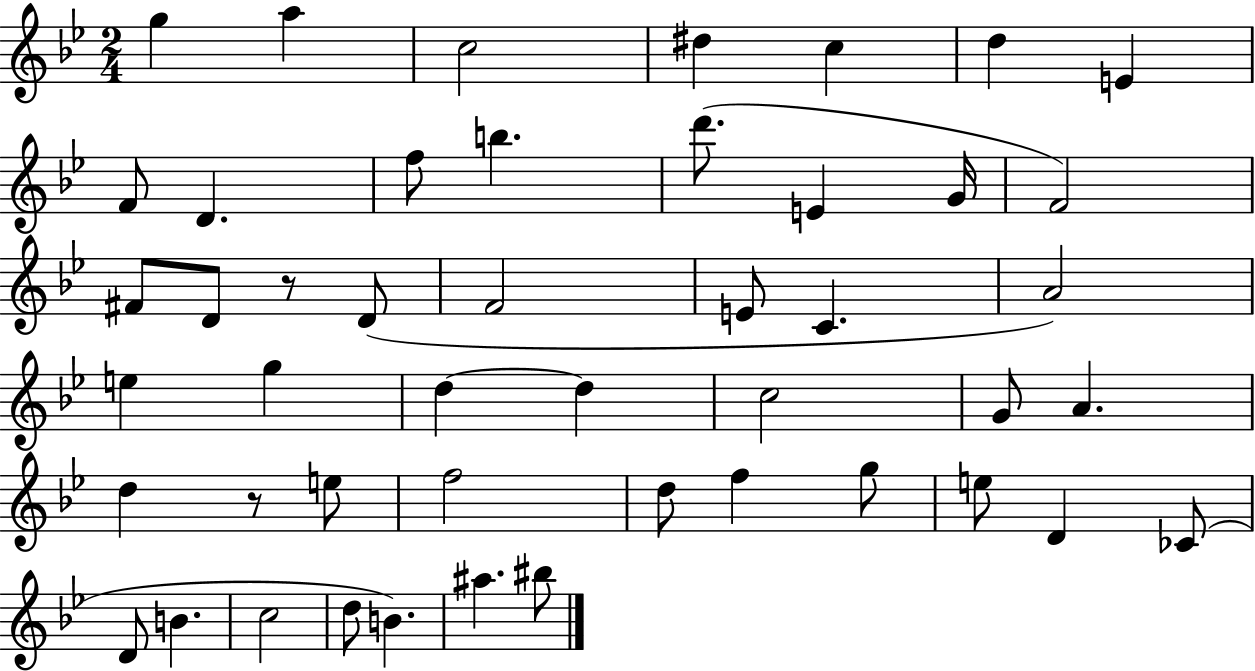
{
  \clef treble
  \numericTimeSignature
  \time 2/4
  \key bes \major
  g''4 a''4 | c''2 | dis''4 c''4 | d''4 e'4 | \break f'8 d'4. | f''8 b''4. | d'''8.( e'4 g'16 | f'2) | \break fis'8 d'8 r8 d'8( | f'2 | e'8 c'4. | a'2) | \break e''4 g''4 | d''4~ d''4 | c''2 | g'8 a'4. | \break d''4 r8 e''8 | f''2 | d''8 f''4 g''8 | e''8 d'4 ces'8( | \break d'8 b'4. | c''2 | d''8 b'4.) | ais''4. bis''8 | \break \bar "|."
}